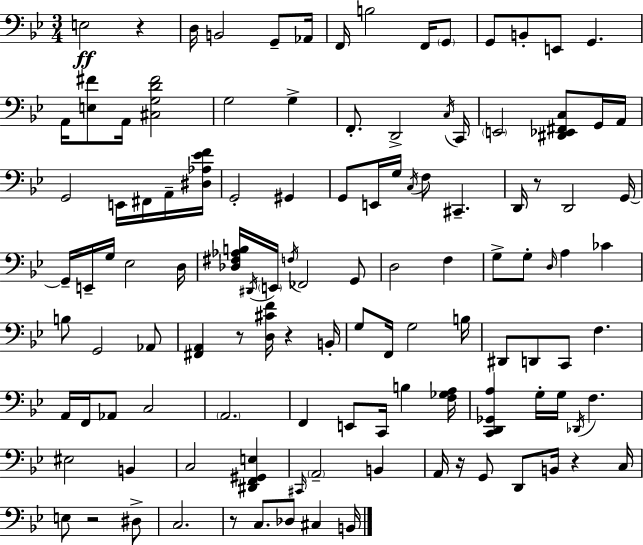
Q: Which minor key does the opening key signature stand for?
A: G minor